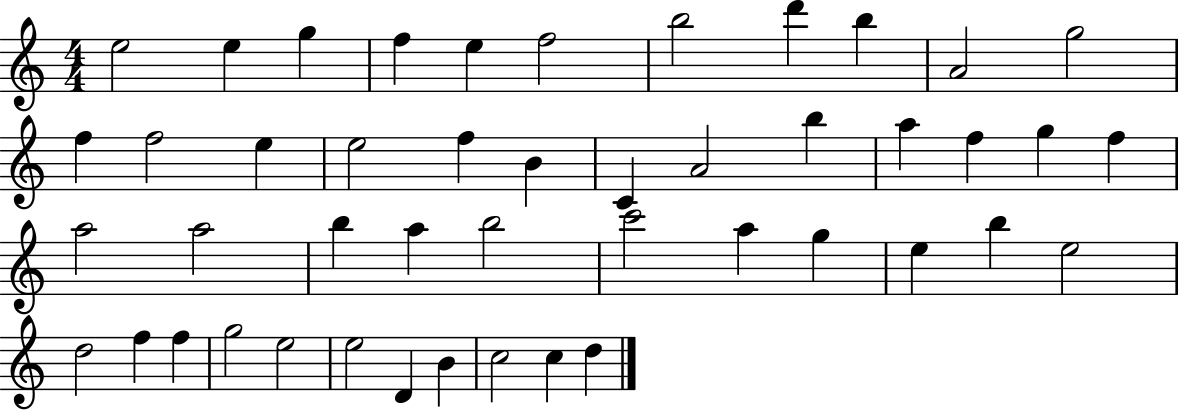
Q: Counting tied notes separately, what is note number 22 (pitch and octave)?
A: F5